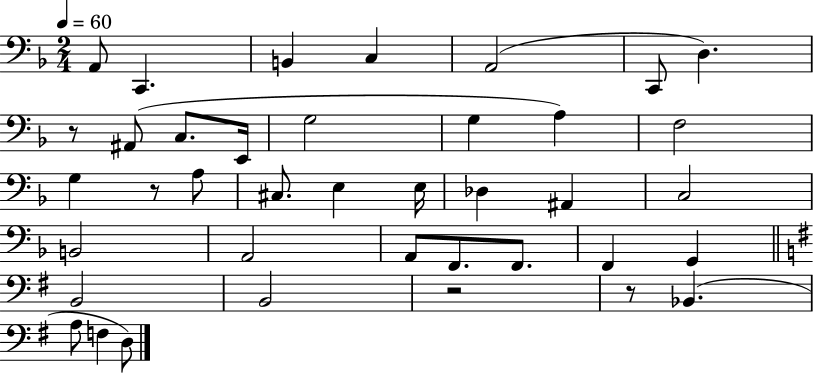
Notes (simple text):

A2/e C2/q. B2/q C3/q A2/h C2/e D3/q. R/e A#2/e C3/e. E2/s G3/h G3/q A3/q F3/h G3/q R/e A3/e C#3/e. E3/q E3/s Db3/q A#2/q C3/h B2/h A2/h A2/e F2/e. F2/e. F2/q G2/q B2/h B2/h R/h R/e Bb2/q. A3/e F3/q D3/e